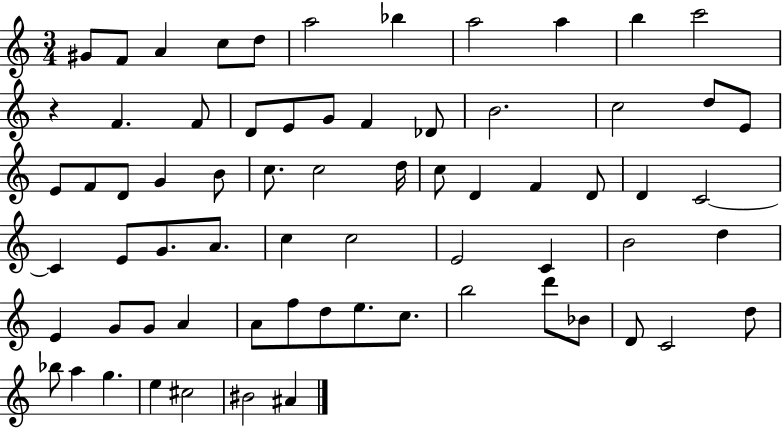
X:1
T:
M:3/4
L:1/8
K:C
^G F A2 c d | a4 _b2 | a4 a2 | b2 c'4 |
z2 F3 F | D E G F2 _D | B6 | c4 d E |
E F D G2 B | c3/2 c4 d/2 | c D2 F2 D | D2 C4- |
C2 E G3/2 A3/2 | c2 c4 | E4 C2 | B4 d2 |
E2 G G A2 | A f d e3/2 c3/2 | b4 d' _B | D C4 d |
_b a2 g3 | e2 ^c4 | ^B4 ^A2 |]